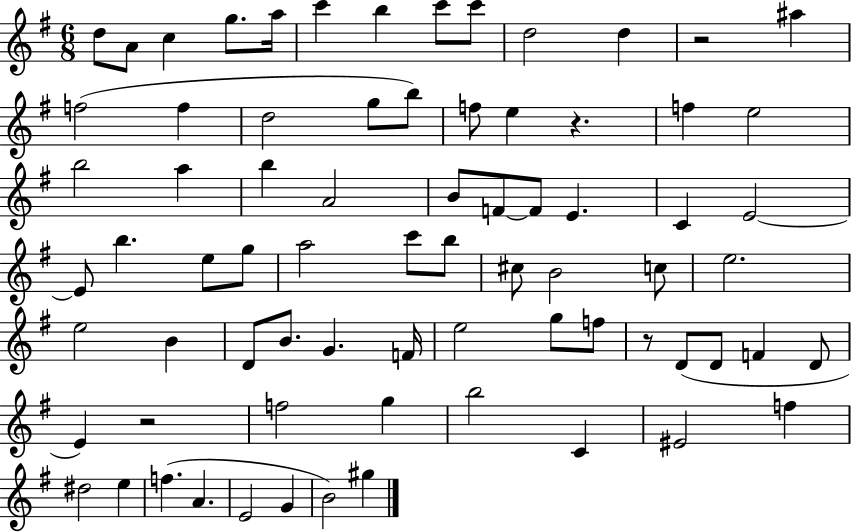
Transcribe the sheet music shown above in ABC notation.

X:1
T:
M:6/8
L:1/8
K:G
d A c2 g3/2 a/2 | c'2 b2 c' c' | d4 d2 | z4 ^a2 |
(=f4 =f2 | d4 g b) | =f e2 z3 | =f2 e4 |
b4 a2 | b2 A4 | B =F- =F E3 | C2 E4- |
E b3 e g | a4 c' b | ^c B4 =c | e6 |
e4 B2 | D B3/2 G3 =F/2 | e4 g =f | z (D D =F2 D |
E2) z4 | =f4 g2 | b4 C2 | ^E4 =f2 |
^d4 e2 | (=f3 A3 | E4 G2 | B4) ^g2 |]